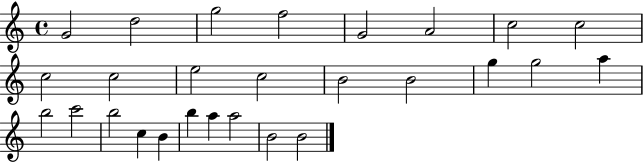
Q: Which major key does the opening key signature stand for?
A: C major